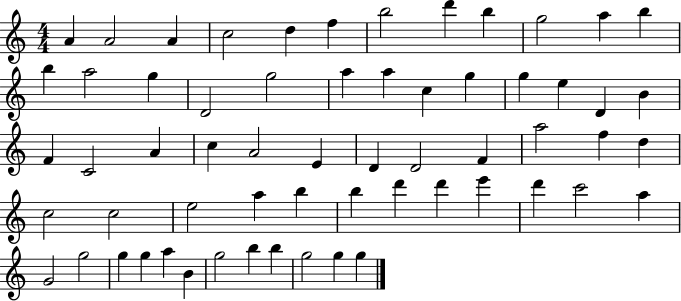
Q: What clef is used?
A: treble